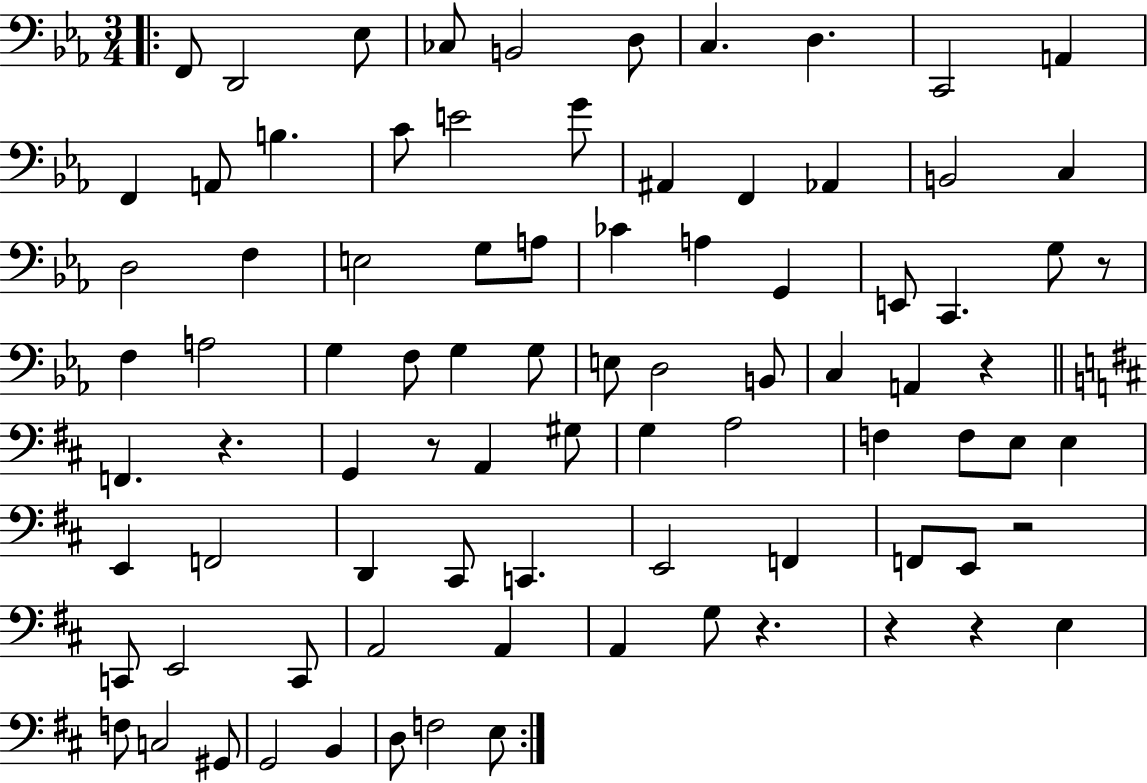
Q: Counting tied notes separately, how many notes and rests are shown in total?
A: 86